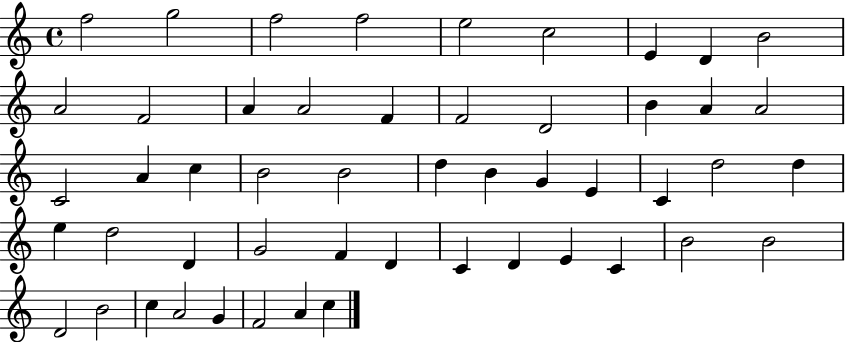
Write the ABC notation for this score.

X:1
T:
M:C
L:1/8
K:C
f4 g4 | f4 f4 | e4 c4 | E2 D2 B4 |
A4 F4 | A2 A4 F2 | F4 D4 | B2 A2 A4 |
C4 A2 c2 | B4 B4 | d2 B2 G2 E2 | C2 d4 d2 |
e2 d4 D2 | G4 F2 D2 | C2 D2 E2 C2 | B4 B4 |
D4 B4 | c2 A4 G2 | F4 A2 c2 |]